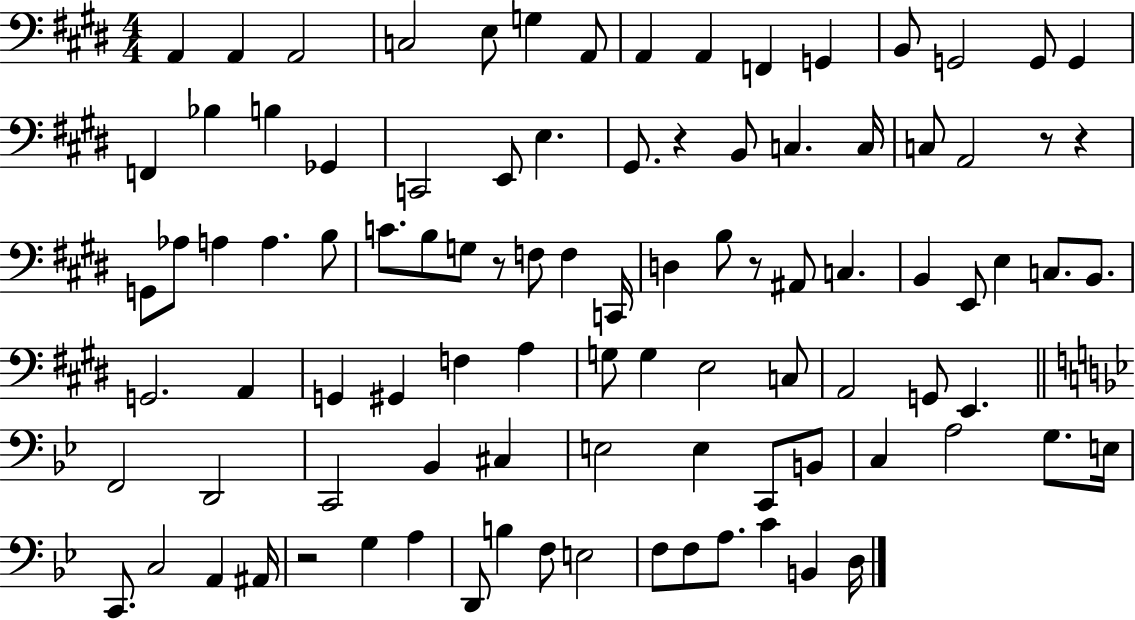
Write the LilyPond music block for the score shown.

{
  \clef bass
  \numericTimeSignature
  \time 4/4
  \key e \major
  a,4 a,4 a,2 | c2 e8 g4 a,8 | a,4 a,4 f,4 g,4 | b,8 g,2 g,8 g,4 | \break f,4 bes4 b4 ges,4 | c,2 e,8 e4. | gis,8. r4 b,8 c4. c16 | c8 a,2 r8 r4 | \break g,8 aes8 a4 a4. b8 | c'8. b8 g8 r8 f8 f4 c,16 | d4 b8 r8 ais,8 c4. | b,4 e,8 e4 c8. b,8. | \break g,2. a,4 | g,4 gis,4 f4 a4 | g8 g4 e2 c8 | a,2 g,8 e,4. | \break \bar "||" \break \key bes \major f,2 d,2 | c,2 bes,4 cis4 | e2 e4 c,8 b,8 | c4 a2 g8. e16 | \break c,8. c2 a,4 ais,16 | r2 g4 a4 | d,8 b4 f8 e2 | f8 f8 a8. c'4 b,4 d16 | \break \bar "|."
}